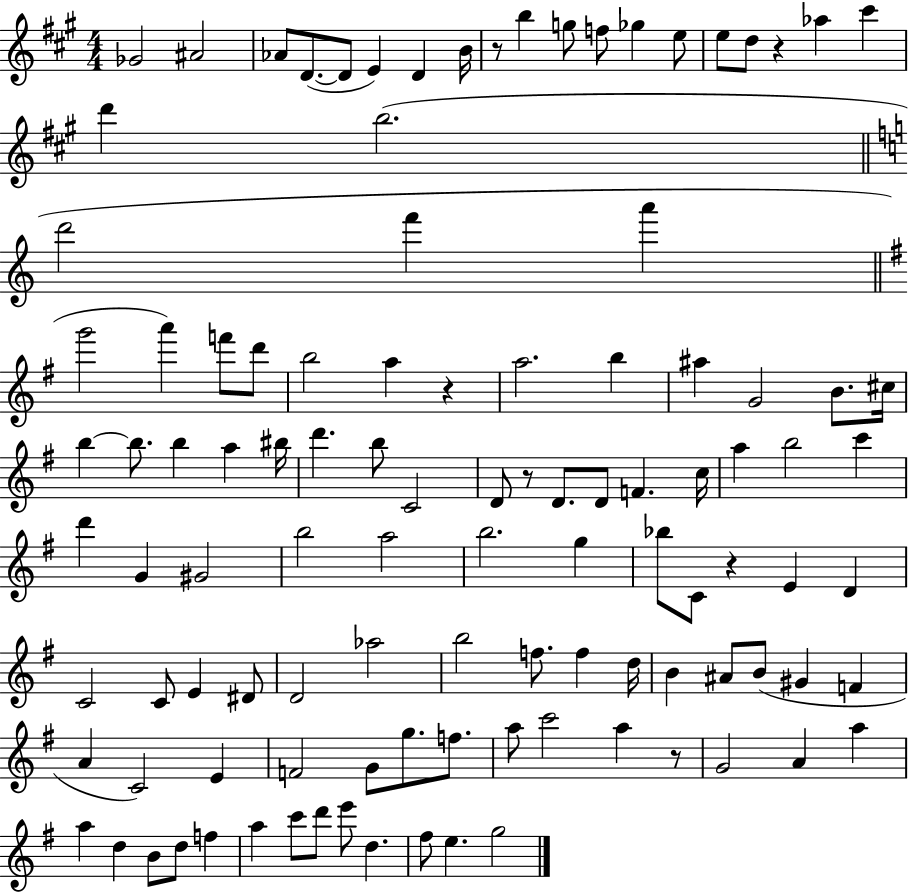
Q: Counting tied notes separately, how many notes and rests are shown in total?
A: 108